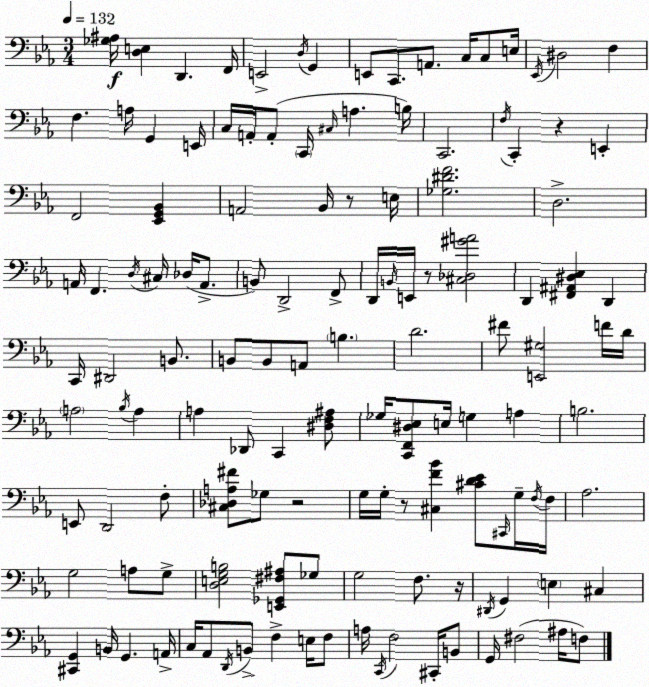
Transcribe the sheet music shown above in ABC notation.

X:1
T:
M:3/4
L:1/8
Q:1/4=132
K:Cm clef=bass
!f![_G,^A,]/2 [D,=E,]2 D,,3 F,,/2 | !accent!=E,,4 {/D,/2} G,,2 | =E,, C,,3/2 =A,,3/2 C,/2 C, =E,/2 | {/E,,/2} ^D,4 F,2 |
F,3 =A,/2 G,,2 =E,,/2 | C,/2 .=A,,/2 (.=A,, C,,/2 {^C,/2} =A,3 =B,/2) | C,,6 | {/F,/2} .C,,2 z2 .=E,,2 |
F,,4 [E,,G,,B,,]2 | =A,,4 B,,/2 z =E,/2 | [_G,^DF]6 | !accent!D,6 |
=A,,/2 F,,3 {/D,/2} ^C,/2 (_D,/2 !accent!=A,,3/2 | =B,,) !accent!D,,4 !accent!F,, | D,,/2 {=B,,/2} =E,,/2 z [^C,_D,^G=A]4 | D,,2 [^F,,^A,,^D,E,]2 =D,,2 |
C,,/2 ^D,,4 =B,,3/2 | =B,, =B,, =A,, =B,3 | D6 | ^F [=E,,^G,]4 =F/2 D/2 |
=A,4 {/B,/2} =A,2 | =A,2 _D,, C,,2 [^D,F,^A,] | _G,/2 [C,,F,,^D,E,] =E,/2 =G,2 =A,2 | =B,6 |
=E,, D,,4 .F, | [^C,_D,=A,^F] _G, z4 | G,/2 .G,/2 z [^C,FB]2 [^CDE] {^C,,/2} !tenuto!G,/2 {/F,/2} F,/2 | A,6 |
G,4 =A, !accent!G, | [D,=E,G,=B,]4 [=E,,_G,,^F,^A,] _G, | G,4 F,3/2 z/2 | {/^D,,/2} G,,2 =E,2 ^C,2 |
[^C,,G,,]2 =B,,/2 G,,3 !accent!=A,,/2 | C,/2 A,, {/D,,/2} !accent!=B,, !accent!F,2 =E,/2 F, | =A,/2 {/C,,/2} F,4 .^C,,/2 =B,, | G,,/2 (^F,4 ^A,/2 =F,) |]